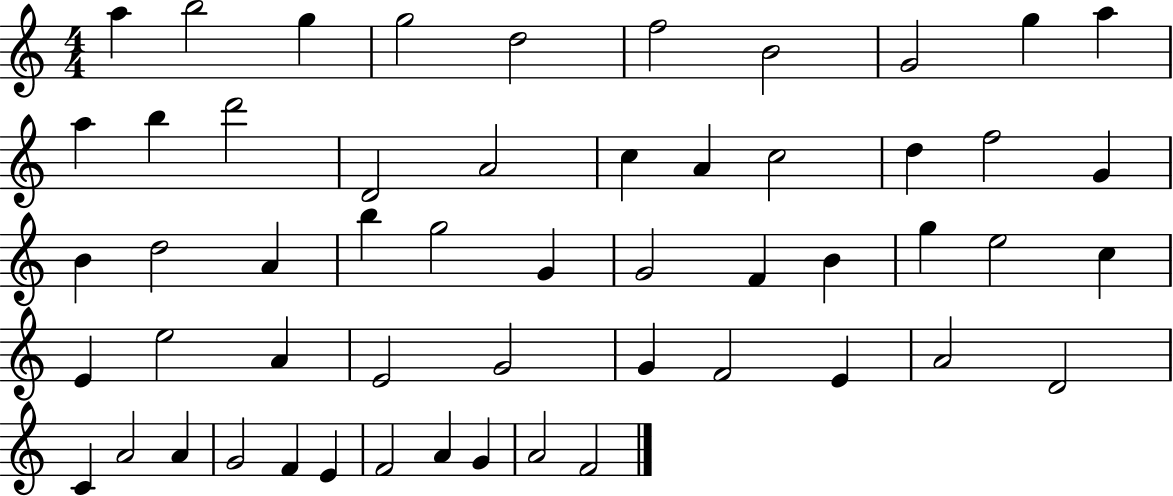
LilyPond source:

{
  \clef treble
  \numericTimeSignature
  \time 4/4
  \key c \major
  a''4 b''2 g''4 | g''2 d''2 | f''2 b'2 | g'2 g''4 a''4 | \break a''4 b''4 d'''2 | d'2 a'2 | c''4 a'4 c''2 | d''4 f''2 g'4 | \break b'4 d''2 a'4 | b''4 g''2 g'4 | g'2 f'4 b'4 | g''4 e''2 c''4 | \break e'4 e''2 a'4 | e'2 g'2 | g'4 f'2 e'4 | a'2 d'2 | \break c'4 a'2 a'4 | g'2 f'4 e'4 | f'2 a'4 g'4 | a'2 f'2 | \break \bar "|."
}